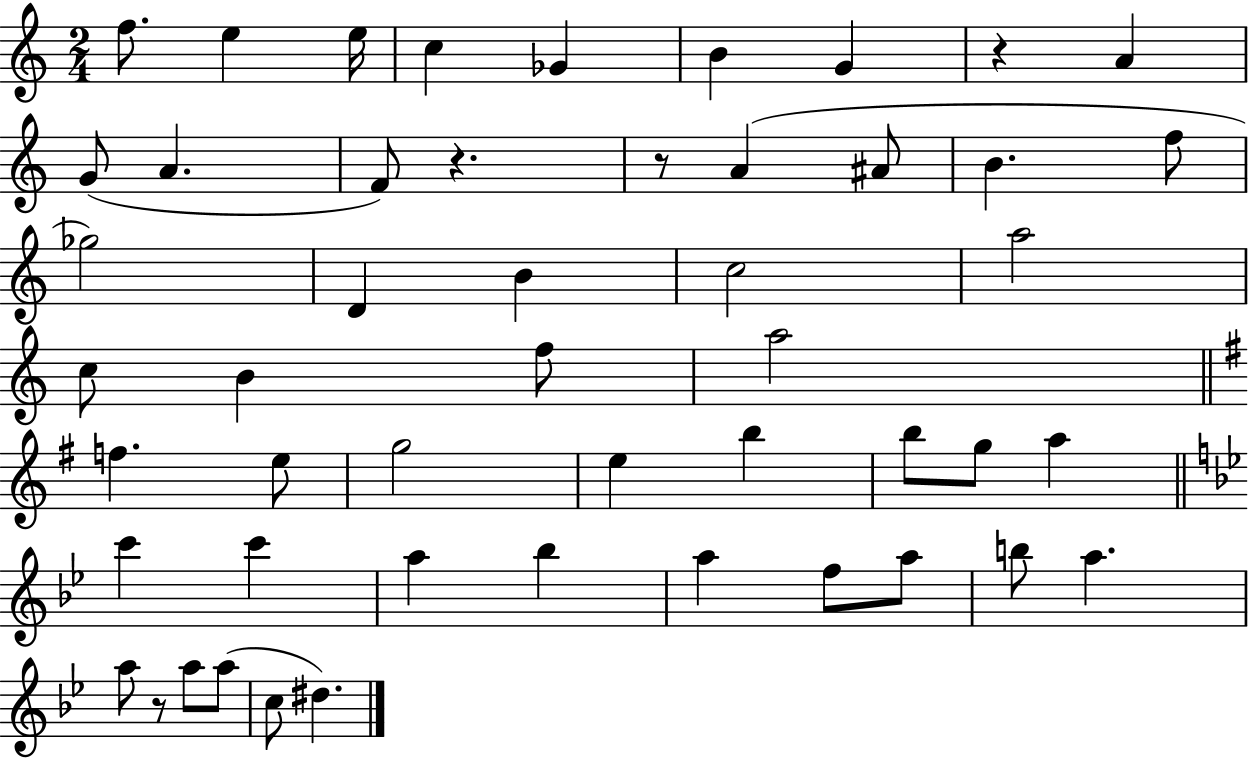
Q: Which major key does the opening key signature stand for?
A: C major